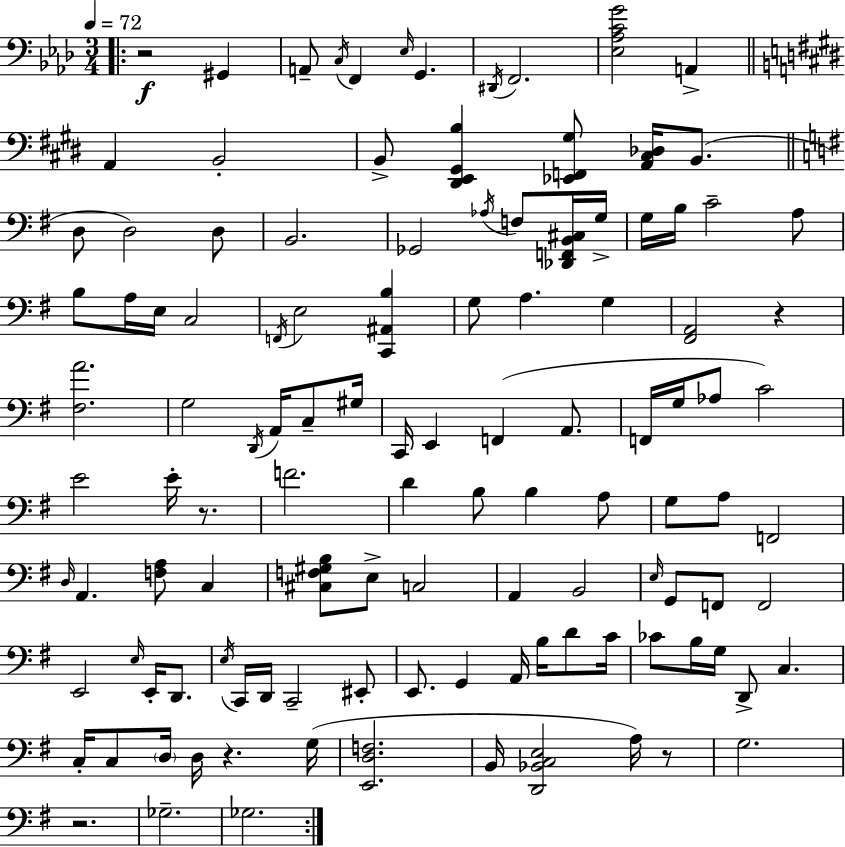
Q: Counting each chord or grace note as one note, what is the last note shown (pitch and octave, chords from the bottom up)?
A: Gb3